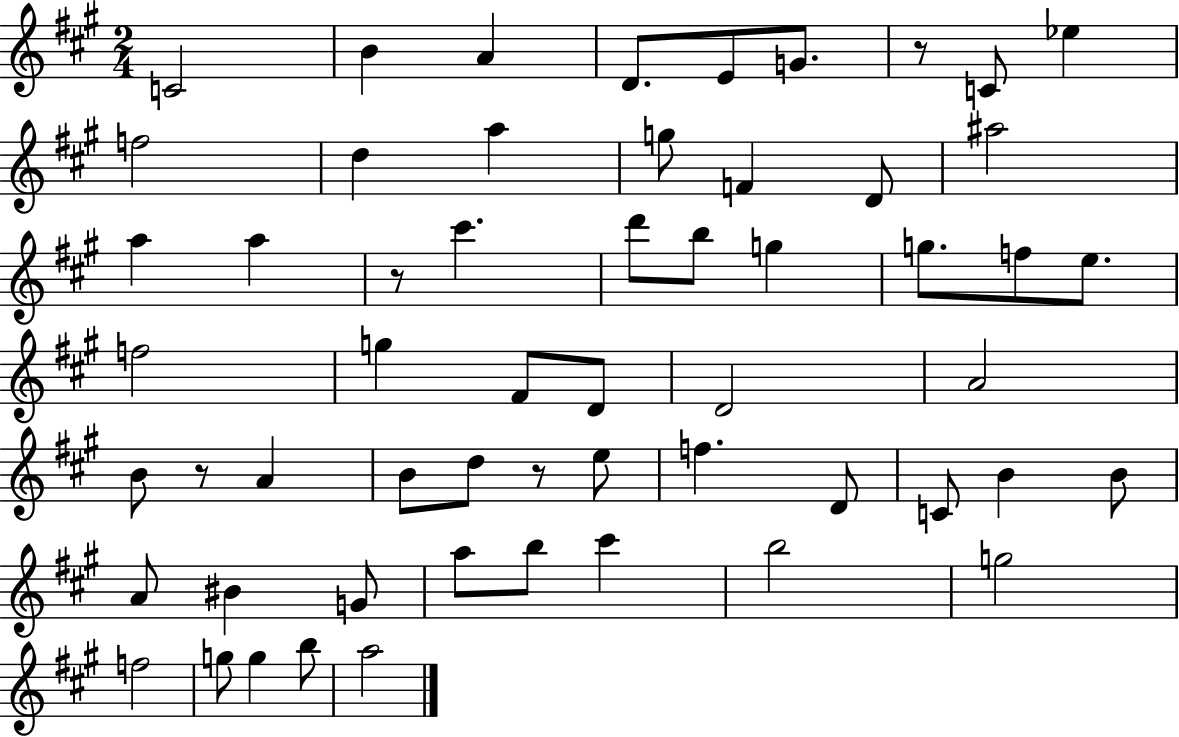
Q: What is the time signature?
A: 2/4